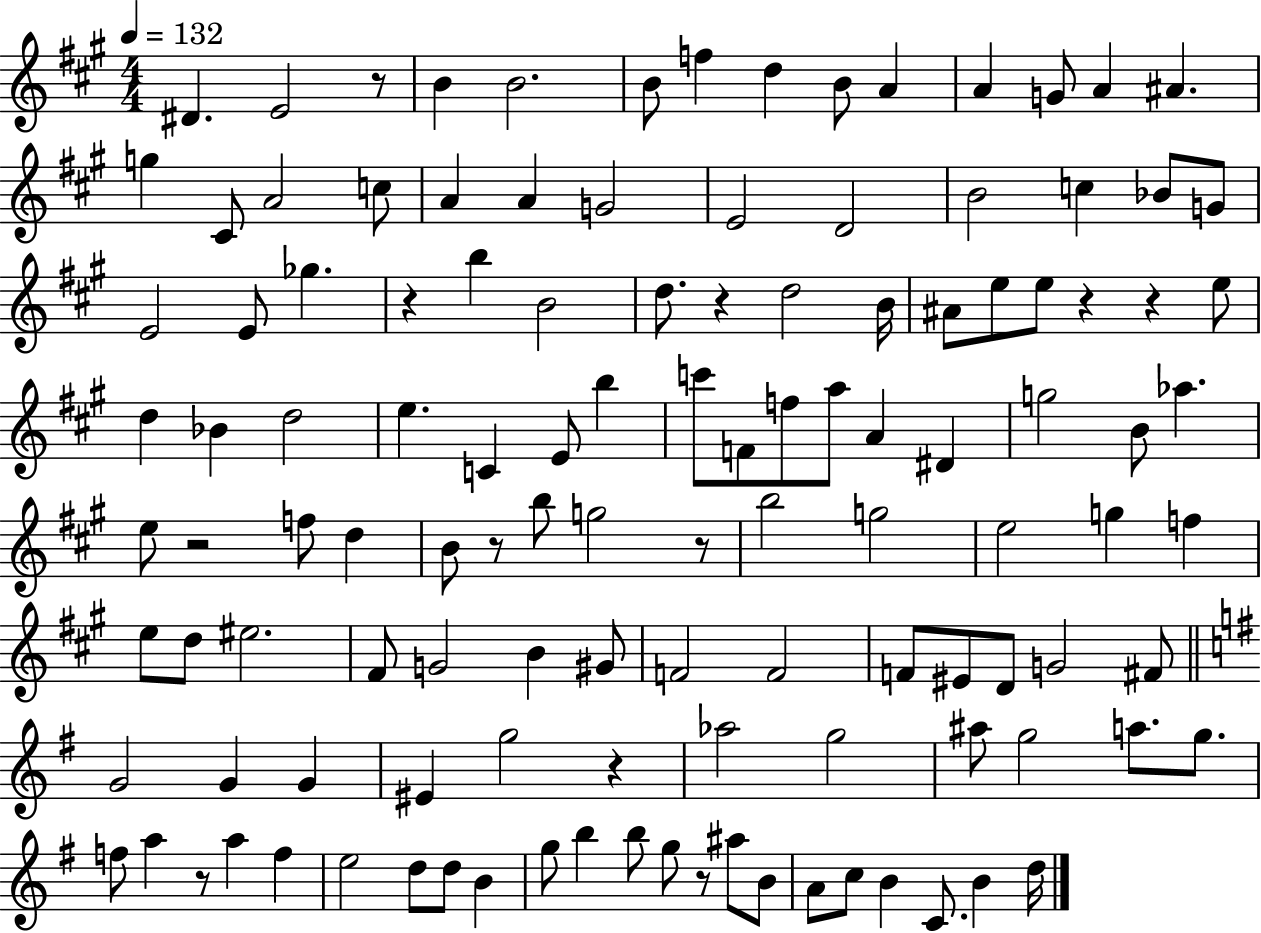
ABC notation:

X:1
T:
M:4/4
L:1/8
Q:1/4=132
K:A
^D3 E4 z | B2 B6 | B =f2 d2 B A2 | A2 =G A2 ^A3 |
=g2 C A4 =c | A2 A2 =G4 | E4 D4 | B4 =c2 _B =G |
E4 E _g3 | z2 b2 B4 | d3/2 z2 d4 B/2 | ^A e e z2 z2 e |
d2 _B2 d4 | e3 =C2 E b2 | =c' =F =f a A2 ^D2 | =g4 B _a3 |
e z4 =f d2 | B z b =g4 z | b4 =g4 | e4 =g2 =f2 |
e d ^e6 | F =G4 B2 ^G | =F4 =F4 | =F ^E D =G4 ^F ||
K:G
G4 G2 G2 | ^E2 g4 z2 | _a4 g4 | ^a g4 =a3/2 g3/2 |
=f a2 z a2 =f2 | e4 d d B2 | g b2 b g z ^a B | A c B2 C3/2 B2 d/2 |]